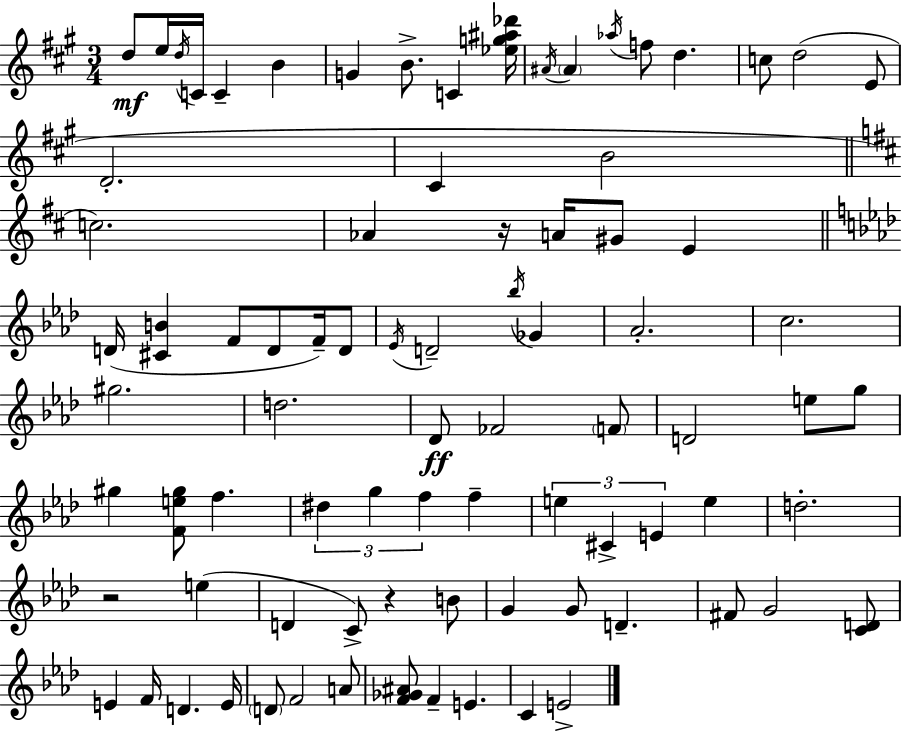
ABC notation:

X:1
T:
M:3/4
L:1/8
K:A
!mf!d e/2 {/d/2} =C/2 !tenuto!=C2 B2 | =G2 !accent!B3/2 =C2 [_e=g^a_d']/2 | {/^A/2} ^A2 {/_a/2} =f d3 | =c (d4 E |
.D6 | C2 B4 ||
K:D
=c6) | _A2 z/2 =A/2 ^G E2 ||
K:Ab
(=D/2 [^C=B]2 F =D !tenuto!F/2) =D | {/E/2} !tenuto!=D4 {/b/2} _G2 | .A6 | c6 |
^g6 | =d6 | !ff!D _F4 =F | =D4 =e g |
^g2 [F=e^g] f3 | (3^d2 g2 f2 !tenuto!f2 | (3=e2 !accent!^C2 =E2 =e2 | .=d6 |
z4 (=e2 | =D2 !accent!C) z2 =B | G2 G !tenuto!=D3 | ^F G4 [C=D] |
=E2 F/2 =D3 =E/2 | =D F4 =A | [F_G^A] !tenuto!F2 =E3 | C2 !accent!=E4 |]